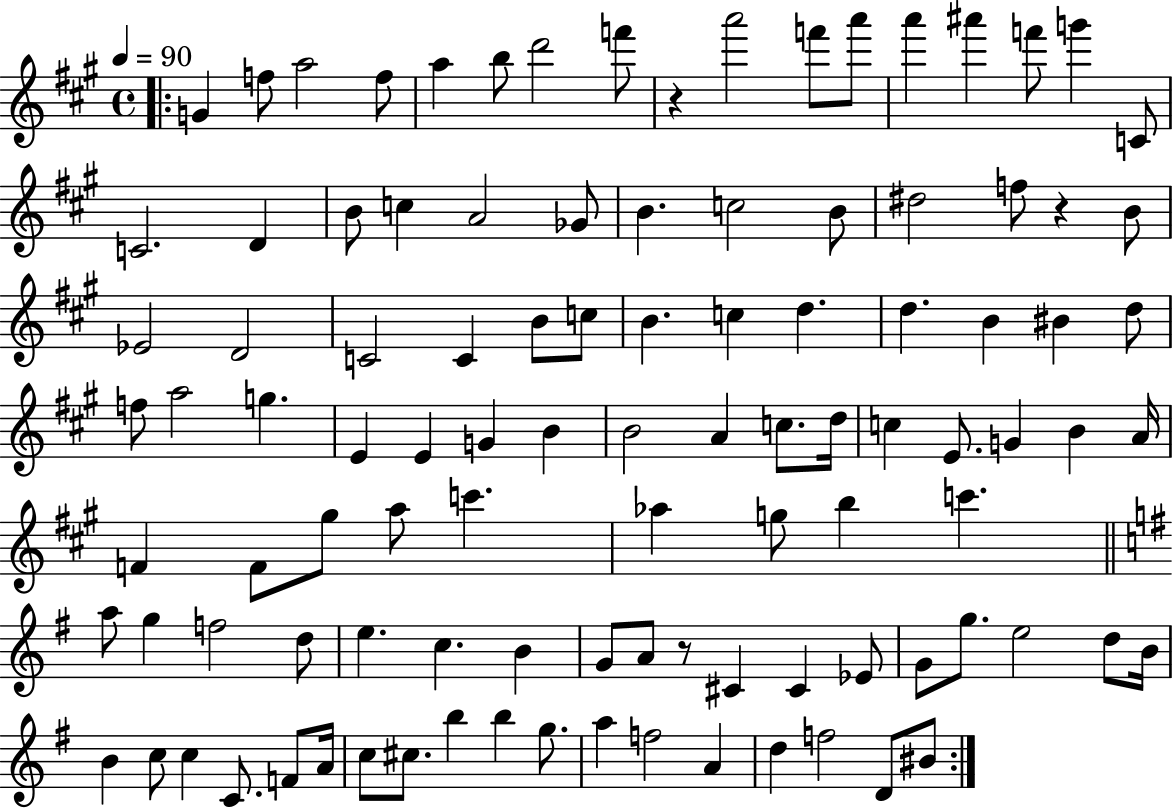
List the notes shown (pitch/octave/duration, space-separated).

G4/q F5/e A5/h F5/e A5/q B5/e D6/h F6/e R/q A6/h F6/e A6/e A6/q A#6/q F6/e G6/q C4/e C4/h. D4/q B4/e C5/q A4/h Gb4/e B4/q. C5/h B4/e D#5/h F5/e R/q B4/e Eb4/h D4/h C4/h C4/q B4/e C5/e B4/q. C5/q D5/q. D5/q. B4/q B#4/q D5/e F5/e A5/h G5/q. E4/q E4/q G4/q B4/q B4/h A4/q C5/e. D5/s C5/q E4/e. G4/q B4/q A4/s F4/q F4/e G#5/e A5/e C6/q. Ab5/q G5/e B5/q C6/q. A5/e G5/q F5/h D5/e E5/q. C5/q. B4/q G4/e A4/e R/e C#4/q C#4/q Eb4/e G4/e G5/e. E5/h D5/e B4/s B4/q C5/e C5/q C4/e. F4/e A4/s C5/e C#5/e. B5/q B5/q G5/e. A5/q F5/h A4/q D5/q F5/h D4/e B#4/e